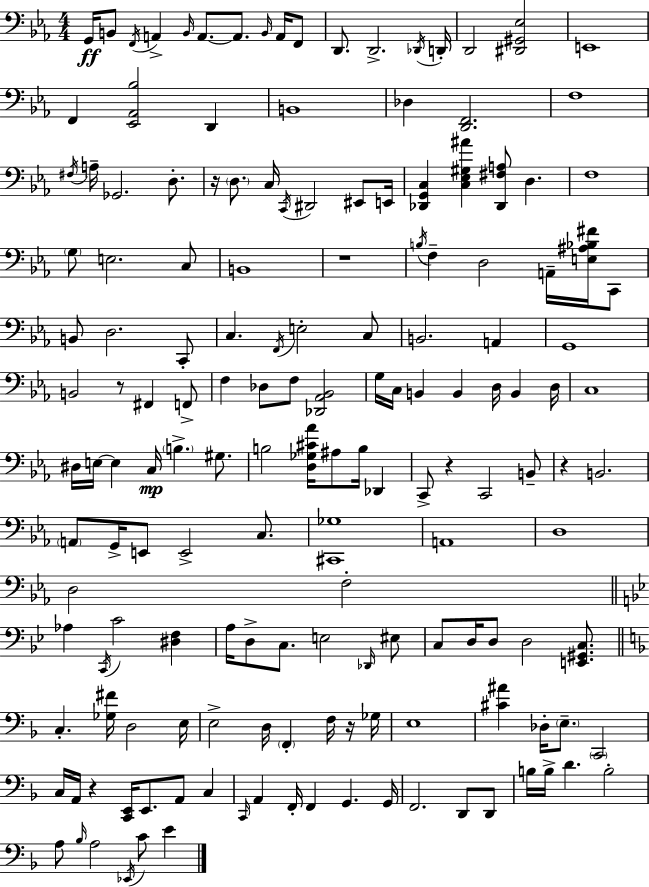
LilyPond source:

{
  \clef bass
  \numericTimeSignature
  \time 4/4
  \key ees \major
  g,16\ff b,8 \acciaccatura { f,16 } a,4-> \grace { b,16 } a,8.~ a,8. \grace { b,16 } a,16 f,8 | d,8. d,2.-> \acciaccatura { des,16 } d,16-. | d,2 <dis, gis, ees>2 | e,1 | \break f,4 <ees, aes, bes>2 d,4 | b,1 | des4 <d, f,>2. | f1 | \break \acciaccatura { fis16 } a16-- ges,2. d8.-. | r16 \parenthesize d8. c16 \acciaccatura { c,16 } dis,2 eis,8 e,16 | <des, g, c>4 <c ees gis ais'>4 <des, fis a>8 d4. | f1 | \break \parenthesize g8 e2. c8 | b,1 | r1 | \acciaccatura { b16 } f4-- d2 a,16-- <e ais bes fis'>16 c,8 | \break b,8 d2. c,8-. | c4. \acciaccatura { f,16 } e2-. c8 | b,2. a,4 | g,1 | \break b,2 r8 fis,4 f,8-> | f4 des8 f8 <des, aes, bes,>2 | g16 c16 b,4 b,4 d16 b,4 d16 | c1 | \break dis16 e16~ e4 c16\mp \parenthesize b4.-> gis8. | b2 <d ges cis' aes'>16 ais8 b16 des,4 | c,8-> r4 c,2 b,8-- | r4 b,2. | \break \parenthesize a,8 g,16-> e,8 e,2-> c8. | <cis, ges>1 | a,1 | d1 | \break d2 f2-. | \bar "||" \break \key bes \major aes4 \acciaccatura { c,16 } c'2 <dis f>4 | a16 d8-> c8. e2 \grace { des,16 } eis8 | c8 d16 d8 d2 <e, gis, c>8. | \bar "||" \break \key f \major c4.-. <ges fis'>16 d2 e16 | e2-> d16 \parenthesize f,4-. f16 r16 ges16 | e1 | <cis' ais'>4 des16-. \parenthesize e8.-- \parenthesize c,2 | \break c16 a,16 r4 <c, e,>16 e,8. a,8 c4 | \grace { c,16 } a,4 f,16-. f,4 g,4. g,16 | f,2. d,8 d,8 | b16 b16-> d'4. b2-. | \break a8 \grace { bes16 } a2 \acciaccatura { ees,16 } c'8 e'4 | \bar "|."
}